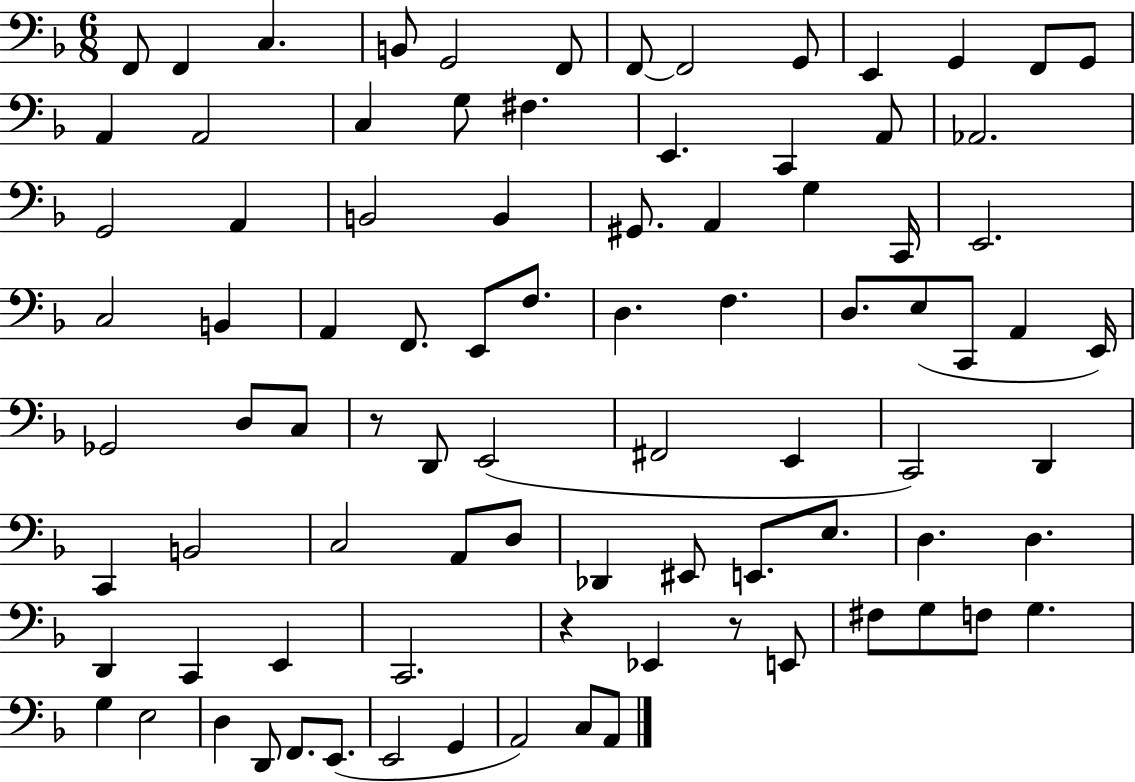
X:1
T:
M:6/8
L:1/8
K:F clef=bass
F,, F,,2 C,3 | =B,, G,,4 F,, | F,,- F,,4 G,, | E,,2 G,,2 F,, G,, |
A,,2 A,,4 | C,2 G, ^F,3 | E,,3 C,,2 A,, | _A,,6 |
G,,4 A,,2 | =B,,4 =B,,2 | ^G,,3/2 A,,2 =G,2 C,,/2 | E,,6 |
C,4 =B,,2 | A,,2 F,,3/2 E,, F,3/2 | D,3 F,3 | D,3/2 (E, C,, A,,2 E,,/2) |
_G,,4 D, C, | z D,, (E,,4 | ^F,,4 E,,2 | C,,4) D,,2 |
C,,2 =B,,4 | C,4 A,, D, | _D,,2 ^E,, =E,,3/2 =E,3/2 | D,3 D,3 |
D,,2 C,,2 E,,2 | C,,6 | z2 _E,,2 z =E,, | ^F, G, =F, G,3 |
G,2 E,4 | D,2 D,, F,,3/2 (E,,3/2 | E,,4 G,,2 | A,,4) C, A,, |]